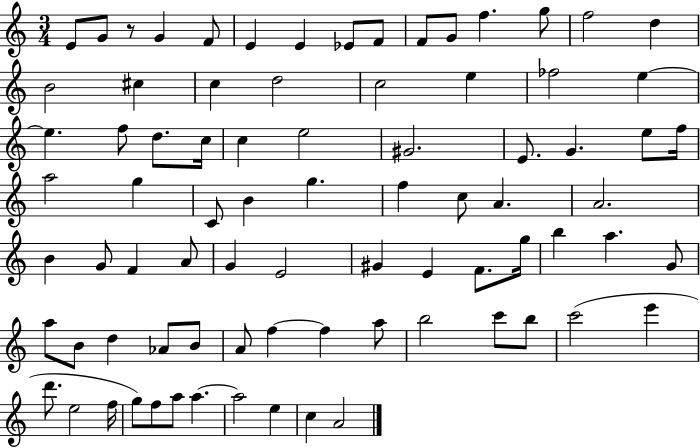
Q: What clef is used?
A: treble